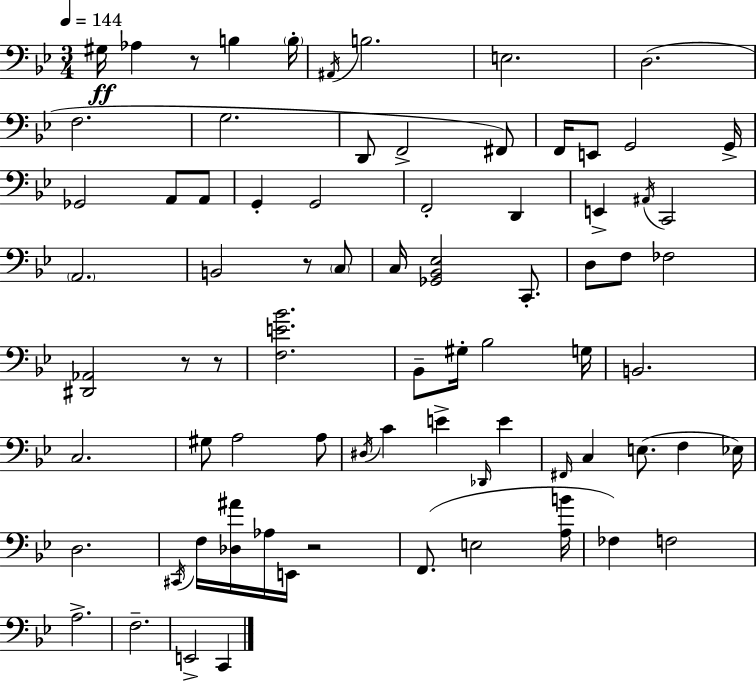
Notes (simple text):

G#3/s Ab3/q R/e B3/q B3/s {A#2/s} B3/h. E3/h. D3/h. F3/h. G3/h. D2/e F2/h F#2/e F2/s E2/e G2/h G2/s Gb2/h A2/e A2/e G2/q G2/h F2/h D2/q E2/q {A#2/s} C2/h A2/h. B2/h R/e C3/e C3/s [Gb2,Bb2,Eb3]/h C2/e. D3/e F3/e Fb3/h [D#2,Ab2]/h R/e R/e [F3,E4,Bb4]/h. Bb2/e G#3/s Bb3/h G3/s B2/h. C3/h. G#3/e A3/h A3/e {D#3/s} C4/q E4/q {Db2/s} E4/q {F#2/s} C3/q E3/e. F3/q Eb3/s D3/h. {C#2/s} F3/s [Db3,A#4]/s Ab3/s E2/s R/h F2/e. E3/h [A3,B4]/s Fb3/q F3/h A3/h. F3/h. E2/h C2/q